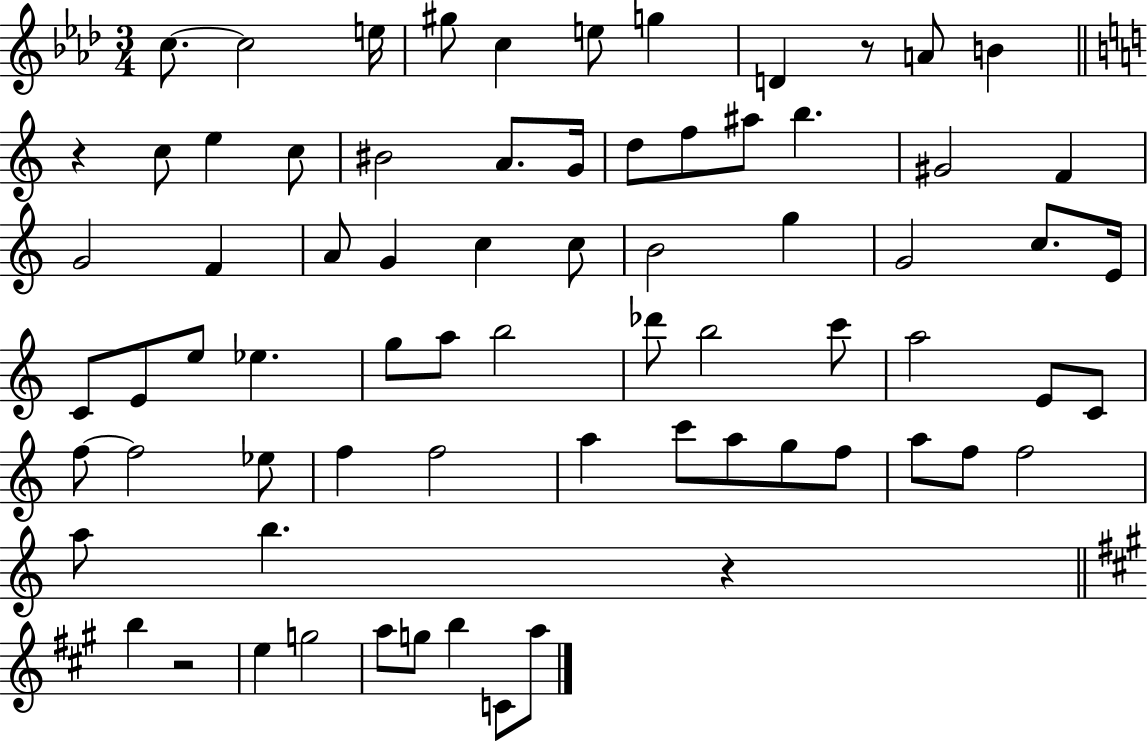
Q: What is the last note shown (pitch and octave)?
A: A5